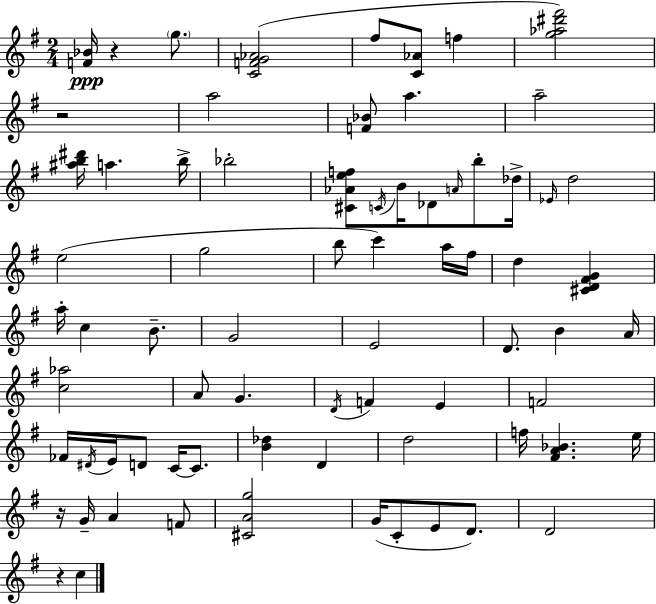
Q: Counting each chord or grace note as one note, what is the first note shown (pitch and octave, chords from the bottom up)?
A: [F4,Bb4]